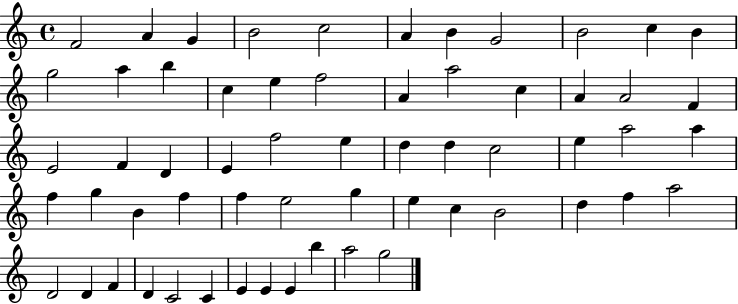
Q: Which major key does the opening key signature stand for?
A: C major